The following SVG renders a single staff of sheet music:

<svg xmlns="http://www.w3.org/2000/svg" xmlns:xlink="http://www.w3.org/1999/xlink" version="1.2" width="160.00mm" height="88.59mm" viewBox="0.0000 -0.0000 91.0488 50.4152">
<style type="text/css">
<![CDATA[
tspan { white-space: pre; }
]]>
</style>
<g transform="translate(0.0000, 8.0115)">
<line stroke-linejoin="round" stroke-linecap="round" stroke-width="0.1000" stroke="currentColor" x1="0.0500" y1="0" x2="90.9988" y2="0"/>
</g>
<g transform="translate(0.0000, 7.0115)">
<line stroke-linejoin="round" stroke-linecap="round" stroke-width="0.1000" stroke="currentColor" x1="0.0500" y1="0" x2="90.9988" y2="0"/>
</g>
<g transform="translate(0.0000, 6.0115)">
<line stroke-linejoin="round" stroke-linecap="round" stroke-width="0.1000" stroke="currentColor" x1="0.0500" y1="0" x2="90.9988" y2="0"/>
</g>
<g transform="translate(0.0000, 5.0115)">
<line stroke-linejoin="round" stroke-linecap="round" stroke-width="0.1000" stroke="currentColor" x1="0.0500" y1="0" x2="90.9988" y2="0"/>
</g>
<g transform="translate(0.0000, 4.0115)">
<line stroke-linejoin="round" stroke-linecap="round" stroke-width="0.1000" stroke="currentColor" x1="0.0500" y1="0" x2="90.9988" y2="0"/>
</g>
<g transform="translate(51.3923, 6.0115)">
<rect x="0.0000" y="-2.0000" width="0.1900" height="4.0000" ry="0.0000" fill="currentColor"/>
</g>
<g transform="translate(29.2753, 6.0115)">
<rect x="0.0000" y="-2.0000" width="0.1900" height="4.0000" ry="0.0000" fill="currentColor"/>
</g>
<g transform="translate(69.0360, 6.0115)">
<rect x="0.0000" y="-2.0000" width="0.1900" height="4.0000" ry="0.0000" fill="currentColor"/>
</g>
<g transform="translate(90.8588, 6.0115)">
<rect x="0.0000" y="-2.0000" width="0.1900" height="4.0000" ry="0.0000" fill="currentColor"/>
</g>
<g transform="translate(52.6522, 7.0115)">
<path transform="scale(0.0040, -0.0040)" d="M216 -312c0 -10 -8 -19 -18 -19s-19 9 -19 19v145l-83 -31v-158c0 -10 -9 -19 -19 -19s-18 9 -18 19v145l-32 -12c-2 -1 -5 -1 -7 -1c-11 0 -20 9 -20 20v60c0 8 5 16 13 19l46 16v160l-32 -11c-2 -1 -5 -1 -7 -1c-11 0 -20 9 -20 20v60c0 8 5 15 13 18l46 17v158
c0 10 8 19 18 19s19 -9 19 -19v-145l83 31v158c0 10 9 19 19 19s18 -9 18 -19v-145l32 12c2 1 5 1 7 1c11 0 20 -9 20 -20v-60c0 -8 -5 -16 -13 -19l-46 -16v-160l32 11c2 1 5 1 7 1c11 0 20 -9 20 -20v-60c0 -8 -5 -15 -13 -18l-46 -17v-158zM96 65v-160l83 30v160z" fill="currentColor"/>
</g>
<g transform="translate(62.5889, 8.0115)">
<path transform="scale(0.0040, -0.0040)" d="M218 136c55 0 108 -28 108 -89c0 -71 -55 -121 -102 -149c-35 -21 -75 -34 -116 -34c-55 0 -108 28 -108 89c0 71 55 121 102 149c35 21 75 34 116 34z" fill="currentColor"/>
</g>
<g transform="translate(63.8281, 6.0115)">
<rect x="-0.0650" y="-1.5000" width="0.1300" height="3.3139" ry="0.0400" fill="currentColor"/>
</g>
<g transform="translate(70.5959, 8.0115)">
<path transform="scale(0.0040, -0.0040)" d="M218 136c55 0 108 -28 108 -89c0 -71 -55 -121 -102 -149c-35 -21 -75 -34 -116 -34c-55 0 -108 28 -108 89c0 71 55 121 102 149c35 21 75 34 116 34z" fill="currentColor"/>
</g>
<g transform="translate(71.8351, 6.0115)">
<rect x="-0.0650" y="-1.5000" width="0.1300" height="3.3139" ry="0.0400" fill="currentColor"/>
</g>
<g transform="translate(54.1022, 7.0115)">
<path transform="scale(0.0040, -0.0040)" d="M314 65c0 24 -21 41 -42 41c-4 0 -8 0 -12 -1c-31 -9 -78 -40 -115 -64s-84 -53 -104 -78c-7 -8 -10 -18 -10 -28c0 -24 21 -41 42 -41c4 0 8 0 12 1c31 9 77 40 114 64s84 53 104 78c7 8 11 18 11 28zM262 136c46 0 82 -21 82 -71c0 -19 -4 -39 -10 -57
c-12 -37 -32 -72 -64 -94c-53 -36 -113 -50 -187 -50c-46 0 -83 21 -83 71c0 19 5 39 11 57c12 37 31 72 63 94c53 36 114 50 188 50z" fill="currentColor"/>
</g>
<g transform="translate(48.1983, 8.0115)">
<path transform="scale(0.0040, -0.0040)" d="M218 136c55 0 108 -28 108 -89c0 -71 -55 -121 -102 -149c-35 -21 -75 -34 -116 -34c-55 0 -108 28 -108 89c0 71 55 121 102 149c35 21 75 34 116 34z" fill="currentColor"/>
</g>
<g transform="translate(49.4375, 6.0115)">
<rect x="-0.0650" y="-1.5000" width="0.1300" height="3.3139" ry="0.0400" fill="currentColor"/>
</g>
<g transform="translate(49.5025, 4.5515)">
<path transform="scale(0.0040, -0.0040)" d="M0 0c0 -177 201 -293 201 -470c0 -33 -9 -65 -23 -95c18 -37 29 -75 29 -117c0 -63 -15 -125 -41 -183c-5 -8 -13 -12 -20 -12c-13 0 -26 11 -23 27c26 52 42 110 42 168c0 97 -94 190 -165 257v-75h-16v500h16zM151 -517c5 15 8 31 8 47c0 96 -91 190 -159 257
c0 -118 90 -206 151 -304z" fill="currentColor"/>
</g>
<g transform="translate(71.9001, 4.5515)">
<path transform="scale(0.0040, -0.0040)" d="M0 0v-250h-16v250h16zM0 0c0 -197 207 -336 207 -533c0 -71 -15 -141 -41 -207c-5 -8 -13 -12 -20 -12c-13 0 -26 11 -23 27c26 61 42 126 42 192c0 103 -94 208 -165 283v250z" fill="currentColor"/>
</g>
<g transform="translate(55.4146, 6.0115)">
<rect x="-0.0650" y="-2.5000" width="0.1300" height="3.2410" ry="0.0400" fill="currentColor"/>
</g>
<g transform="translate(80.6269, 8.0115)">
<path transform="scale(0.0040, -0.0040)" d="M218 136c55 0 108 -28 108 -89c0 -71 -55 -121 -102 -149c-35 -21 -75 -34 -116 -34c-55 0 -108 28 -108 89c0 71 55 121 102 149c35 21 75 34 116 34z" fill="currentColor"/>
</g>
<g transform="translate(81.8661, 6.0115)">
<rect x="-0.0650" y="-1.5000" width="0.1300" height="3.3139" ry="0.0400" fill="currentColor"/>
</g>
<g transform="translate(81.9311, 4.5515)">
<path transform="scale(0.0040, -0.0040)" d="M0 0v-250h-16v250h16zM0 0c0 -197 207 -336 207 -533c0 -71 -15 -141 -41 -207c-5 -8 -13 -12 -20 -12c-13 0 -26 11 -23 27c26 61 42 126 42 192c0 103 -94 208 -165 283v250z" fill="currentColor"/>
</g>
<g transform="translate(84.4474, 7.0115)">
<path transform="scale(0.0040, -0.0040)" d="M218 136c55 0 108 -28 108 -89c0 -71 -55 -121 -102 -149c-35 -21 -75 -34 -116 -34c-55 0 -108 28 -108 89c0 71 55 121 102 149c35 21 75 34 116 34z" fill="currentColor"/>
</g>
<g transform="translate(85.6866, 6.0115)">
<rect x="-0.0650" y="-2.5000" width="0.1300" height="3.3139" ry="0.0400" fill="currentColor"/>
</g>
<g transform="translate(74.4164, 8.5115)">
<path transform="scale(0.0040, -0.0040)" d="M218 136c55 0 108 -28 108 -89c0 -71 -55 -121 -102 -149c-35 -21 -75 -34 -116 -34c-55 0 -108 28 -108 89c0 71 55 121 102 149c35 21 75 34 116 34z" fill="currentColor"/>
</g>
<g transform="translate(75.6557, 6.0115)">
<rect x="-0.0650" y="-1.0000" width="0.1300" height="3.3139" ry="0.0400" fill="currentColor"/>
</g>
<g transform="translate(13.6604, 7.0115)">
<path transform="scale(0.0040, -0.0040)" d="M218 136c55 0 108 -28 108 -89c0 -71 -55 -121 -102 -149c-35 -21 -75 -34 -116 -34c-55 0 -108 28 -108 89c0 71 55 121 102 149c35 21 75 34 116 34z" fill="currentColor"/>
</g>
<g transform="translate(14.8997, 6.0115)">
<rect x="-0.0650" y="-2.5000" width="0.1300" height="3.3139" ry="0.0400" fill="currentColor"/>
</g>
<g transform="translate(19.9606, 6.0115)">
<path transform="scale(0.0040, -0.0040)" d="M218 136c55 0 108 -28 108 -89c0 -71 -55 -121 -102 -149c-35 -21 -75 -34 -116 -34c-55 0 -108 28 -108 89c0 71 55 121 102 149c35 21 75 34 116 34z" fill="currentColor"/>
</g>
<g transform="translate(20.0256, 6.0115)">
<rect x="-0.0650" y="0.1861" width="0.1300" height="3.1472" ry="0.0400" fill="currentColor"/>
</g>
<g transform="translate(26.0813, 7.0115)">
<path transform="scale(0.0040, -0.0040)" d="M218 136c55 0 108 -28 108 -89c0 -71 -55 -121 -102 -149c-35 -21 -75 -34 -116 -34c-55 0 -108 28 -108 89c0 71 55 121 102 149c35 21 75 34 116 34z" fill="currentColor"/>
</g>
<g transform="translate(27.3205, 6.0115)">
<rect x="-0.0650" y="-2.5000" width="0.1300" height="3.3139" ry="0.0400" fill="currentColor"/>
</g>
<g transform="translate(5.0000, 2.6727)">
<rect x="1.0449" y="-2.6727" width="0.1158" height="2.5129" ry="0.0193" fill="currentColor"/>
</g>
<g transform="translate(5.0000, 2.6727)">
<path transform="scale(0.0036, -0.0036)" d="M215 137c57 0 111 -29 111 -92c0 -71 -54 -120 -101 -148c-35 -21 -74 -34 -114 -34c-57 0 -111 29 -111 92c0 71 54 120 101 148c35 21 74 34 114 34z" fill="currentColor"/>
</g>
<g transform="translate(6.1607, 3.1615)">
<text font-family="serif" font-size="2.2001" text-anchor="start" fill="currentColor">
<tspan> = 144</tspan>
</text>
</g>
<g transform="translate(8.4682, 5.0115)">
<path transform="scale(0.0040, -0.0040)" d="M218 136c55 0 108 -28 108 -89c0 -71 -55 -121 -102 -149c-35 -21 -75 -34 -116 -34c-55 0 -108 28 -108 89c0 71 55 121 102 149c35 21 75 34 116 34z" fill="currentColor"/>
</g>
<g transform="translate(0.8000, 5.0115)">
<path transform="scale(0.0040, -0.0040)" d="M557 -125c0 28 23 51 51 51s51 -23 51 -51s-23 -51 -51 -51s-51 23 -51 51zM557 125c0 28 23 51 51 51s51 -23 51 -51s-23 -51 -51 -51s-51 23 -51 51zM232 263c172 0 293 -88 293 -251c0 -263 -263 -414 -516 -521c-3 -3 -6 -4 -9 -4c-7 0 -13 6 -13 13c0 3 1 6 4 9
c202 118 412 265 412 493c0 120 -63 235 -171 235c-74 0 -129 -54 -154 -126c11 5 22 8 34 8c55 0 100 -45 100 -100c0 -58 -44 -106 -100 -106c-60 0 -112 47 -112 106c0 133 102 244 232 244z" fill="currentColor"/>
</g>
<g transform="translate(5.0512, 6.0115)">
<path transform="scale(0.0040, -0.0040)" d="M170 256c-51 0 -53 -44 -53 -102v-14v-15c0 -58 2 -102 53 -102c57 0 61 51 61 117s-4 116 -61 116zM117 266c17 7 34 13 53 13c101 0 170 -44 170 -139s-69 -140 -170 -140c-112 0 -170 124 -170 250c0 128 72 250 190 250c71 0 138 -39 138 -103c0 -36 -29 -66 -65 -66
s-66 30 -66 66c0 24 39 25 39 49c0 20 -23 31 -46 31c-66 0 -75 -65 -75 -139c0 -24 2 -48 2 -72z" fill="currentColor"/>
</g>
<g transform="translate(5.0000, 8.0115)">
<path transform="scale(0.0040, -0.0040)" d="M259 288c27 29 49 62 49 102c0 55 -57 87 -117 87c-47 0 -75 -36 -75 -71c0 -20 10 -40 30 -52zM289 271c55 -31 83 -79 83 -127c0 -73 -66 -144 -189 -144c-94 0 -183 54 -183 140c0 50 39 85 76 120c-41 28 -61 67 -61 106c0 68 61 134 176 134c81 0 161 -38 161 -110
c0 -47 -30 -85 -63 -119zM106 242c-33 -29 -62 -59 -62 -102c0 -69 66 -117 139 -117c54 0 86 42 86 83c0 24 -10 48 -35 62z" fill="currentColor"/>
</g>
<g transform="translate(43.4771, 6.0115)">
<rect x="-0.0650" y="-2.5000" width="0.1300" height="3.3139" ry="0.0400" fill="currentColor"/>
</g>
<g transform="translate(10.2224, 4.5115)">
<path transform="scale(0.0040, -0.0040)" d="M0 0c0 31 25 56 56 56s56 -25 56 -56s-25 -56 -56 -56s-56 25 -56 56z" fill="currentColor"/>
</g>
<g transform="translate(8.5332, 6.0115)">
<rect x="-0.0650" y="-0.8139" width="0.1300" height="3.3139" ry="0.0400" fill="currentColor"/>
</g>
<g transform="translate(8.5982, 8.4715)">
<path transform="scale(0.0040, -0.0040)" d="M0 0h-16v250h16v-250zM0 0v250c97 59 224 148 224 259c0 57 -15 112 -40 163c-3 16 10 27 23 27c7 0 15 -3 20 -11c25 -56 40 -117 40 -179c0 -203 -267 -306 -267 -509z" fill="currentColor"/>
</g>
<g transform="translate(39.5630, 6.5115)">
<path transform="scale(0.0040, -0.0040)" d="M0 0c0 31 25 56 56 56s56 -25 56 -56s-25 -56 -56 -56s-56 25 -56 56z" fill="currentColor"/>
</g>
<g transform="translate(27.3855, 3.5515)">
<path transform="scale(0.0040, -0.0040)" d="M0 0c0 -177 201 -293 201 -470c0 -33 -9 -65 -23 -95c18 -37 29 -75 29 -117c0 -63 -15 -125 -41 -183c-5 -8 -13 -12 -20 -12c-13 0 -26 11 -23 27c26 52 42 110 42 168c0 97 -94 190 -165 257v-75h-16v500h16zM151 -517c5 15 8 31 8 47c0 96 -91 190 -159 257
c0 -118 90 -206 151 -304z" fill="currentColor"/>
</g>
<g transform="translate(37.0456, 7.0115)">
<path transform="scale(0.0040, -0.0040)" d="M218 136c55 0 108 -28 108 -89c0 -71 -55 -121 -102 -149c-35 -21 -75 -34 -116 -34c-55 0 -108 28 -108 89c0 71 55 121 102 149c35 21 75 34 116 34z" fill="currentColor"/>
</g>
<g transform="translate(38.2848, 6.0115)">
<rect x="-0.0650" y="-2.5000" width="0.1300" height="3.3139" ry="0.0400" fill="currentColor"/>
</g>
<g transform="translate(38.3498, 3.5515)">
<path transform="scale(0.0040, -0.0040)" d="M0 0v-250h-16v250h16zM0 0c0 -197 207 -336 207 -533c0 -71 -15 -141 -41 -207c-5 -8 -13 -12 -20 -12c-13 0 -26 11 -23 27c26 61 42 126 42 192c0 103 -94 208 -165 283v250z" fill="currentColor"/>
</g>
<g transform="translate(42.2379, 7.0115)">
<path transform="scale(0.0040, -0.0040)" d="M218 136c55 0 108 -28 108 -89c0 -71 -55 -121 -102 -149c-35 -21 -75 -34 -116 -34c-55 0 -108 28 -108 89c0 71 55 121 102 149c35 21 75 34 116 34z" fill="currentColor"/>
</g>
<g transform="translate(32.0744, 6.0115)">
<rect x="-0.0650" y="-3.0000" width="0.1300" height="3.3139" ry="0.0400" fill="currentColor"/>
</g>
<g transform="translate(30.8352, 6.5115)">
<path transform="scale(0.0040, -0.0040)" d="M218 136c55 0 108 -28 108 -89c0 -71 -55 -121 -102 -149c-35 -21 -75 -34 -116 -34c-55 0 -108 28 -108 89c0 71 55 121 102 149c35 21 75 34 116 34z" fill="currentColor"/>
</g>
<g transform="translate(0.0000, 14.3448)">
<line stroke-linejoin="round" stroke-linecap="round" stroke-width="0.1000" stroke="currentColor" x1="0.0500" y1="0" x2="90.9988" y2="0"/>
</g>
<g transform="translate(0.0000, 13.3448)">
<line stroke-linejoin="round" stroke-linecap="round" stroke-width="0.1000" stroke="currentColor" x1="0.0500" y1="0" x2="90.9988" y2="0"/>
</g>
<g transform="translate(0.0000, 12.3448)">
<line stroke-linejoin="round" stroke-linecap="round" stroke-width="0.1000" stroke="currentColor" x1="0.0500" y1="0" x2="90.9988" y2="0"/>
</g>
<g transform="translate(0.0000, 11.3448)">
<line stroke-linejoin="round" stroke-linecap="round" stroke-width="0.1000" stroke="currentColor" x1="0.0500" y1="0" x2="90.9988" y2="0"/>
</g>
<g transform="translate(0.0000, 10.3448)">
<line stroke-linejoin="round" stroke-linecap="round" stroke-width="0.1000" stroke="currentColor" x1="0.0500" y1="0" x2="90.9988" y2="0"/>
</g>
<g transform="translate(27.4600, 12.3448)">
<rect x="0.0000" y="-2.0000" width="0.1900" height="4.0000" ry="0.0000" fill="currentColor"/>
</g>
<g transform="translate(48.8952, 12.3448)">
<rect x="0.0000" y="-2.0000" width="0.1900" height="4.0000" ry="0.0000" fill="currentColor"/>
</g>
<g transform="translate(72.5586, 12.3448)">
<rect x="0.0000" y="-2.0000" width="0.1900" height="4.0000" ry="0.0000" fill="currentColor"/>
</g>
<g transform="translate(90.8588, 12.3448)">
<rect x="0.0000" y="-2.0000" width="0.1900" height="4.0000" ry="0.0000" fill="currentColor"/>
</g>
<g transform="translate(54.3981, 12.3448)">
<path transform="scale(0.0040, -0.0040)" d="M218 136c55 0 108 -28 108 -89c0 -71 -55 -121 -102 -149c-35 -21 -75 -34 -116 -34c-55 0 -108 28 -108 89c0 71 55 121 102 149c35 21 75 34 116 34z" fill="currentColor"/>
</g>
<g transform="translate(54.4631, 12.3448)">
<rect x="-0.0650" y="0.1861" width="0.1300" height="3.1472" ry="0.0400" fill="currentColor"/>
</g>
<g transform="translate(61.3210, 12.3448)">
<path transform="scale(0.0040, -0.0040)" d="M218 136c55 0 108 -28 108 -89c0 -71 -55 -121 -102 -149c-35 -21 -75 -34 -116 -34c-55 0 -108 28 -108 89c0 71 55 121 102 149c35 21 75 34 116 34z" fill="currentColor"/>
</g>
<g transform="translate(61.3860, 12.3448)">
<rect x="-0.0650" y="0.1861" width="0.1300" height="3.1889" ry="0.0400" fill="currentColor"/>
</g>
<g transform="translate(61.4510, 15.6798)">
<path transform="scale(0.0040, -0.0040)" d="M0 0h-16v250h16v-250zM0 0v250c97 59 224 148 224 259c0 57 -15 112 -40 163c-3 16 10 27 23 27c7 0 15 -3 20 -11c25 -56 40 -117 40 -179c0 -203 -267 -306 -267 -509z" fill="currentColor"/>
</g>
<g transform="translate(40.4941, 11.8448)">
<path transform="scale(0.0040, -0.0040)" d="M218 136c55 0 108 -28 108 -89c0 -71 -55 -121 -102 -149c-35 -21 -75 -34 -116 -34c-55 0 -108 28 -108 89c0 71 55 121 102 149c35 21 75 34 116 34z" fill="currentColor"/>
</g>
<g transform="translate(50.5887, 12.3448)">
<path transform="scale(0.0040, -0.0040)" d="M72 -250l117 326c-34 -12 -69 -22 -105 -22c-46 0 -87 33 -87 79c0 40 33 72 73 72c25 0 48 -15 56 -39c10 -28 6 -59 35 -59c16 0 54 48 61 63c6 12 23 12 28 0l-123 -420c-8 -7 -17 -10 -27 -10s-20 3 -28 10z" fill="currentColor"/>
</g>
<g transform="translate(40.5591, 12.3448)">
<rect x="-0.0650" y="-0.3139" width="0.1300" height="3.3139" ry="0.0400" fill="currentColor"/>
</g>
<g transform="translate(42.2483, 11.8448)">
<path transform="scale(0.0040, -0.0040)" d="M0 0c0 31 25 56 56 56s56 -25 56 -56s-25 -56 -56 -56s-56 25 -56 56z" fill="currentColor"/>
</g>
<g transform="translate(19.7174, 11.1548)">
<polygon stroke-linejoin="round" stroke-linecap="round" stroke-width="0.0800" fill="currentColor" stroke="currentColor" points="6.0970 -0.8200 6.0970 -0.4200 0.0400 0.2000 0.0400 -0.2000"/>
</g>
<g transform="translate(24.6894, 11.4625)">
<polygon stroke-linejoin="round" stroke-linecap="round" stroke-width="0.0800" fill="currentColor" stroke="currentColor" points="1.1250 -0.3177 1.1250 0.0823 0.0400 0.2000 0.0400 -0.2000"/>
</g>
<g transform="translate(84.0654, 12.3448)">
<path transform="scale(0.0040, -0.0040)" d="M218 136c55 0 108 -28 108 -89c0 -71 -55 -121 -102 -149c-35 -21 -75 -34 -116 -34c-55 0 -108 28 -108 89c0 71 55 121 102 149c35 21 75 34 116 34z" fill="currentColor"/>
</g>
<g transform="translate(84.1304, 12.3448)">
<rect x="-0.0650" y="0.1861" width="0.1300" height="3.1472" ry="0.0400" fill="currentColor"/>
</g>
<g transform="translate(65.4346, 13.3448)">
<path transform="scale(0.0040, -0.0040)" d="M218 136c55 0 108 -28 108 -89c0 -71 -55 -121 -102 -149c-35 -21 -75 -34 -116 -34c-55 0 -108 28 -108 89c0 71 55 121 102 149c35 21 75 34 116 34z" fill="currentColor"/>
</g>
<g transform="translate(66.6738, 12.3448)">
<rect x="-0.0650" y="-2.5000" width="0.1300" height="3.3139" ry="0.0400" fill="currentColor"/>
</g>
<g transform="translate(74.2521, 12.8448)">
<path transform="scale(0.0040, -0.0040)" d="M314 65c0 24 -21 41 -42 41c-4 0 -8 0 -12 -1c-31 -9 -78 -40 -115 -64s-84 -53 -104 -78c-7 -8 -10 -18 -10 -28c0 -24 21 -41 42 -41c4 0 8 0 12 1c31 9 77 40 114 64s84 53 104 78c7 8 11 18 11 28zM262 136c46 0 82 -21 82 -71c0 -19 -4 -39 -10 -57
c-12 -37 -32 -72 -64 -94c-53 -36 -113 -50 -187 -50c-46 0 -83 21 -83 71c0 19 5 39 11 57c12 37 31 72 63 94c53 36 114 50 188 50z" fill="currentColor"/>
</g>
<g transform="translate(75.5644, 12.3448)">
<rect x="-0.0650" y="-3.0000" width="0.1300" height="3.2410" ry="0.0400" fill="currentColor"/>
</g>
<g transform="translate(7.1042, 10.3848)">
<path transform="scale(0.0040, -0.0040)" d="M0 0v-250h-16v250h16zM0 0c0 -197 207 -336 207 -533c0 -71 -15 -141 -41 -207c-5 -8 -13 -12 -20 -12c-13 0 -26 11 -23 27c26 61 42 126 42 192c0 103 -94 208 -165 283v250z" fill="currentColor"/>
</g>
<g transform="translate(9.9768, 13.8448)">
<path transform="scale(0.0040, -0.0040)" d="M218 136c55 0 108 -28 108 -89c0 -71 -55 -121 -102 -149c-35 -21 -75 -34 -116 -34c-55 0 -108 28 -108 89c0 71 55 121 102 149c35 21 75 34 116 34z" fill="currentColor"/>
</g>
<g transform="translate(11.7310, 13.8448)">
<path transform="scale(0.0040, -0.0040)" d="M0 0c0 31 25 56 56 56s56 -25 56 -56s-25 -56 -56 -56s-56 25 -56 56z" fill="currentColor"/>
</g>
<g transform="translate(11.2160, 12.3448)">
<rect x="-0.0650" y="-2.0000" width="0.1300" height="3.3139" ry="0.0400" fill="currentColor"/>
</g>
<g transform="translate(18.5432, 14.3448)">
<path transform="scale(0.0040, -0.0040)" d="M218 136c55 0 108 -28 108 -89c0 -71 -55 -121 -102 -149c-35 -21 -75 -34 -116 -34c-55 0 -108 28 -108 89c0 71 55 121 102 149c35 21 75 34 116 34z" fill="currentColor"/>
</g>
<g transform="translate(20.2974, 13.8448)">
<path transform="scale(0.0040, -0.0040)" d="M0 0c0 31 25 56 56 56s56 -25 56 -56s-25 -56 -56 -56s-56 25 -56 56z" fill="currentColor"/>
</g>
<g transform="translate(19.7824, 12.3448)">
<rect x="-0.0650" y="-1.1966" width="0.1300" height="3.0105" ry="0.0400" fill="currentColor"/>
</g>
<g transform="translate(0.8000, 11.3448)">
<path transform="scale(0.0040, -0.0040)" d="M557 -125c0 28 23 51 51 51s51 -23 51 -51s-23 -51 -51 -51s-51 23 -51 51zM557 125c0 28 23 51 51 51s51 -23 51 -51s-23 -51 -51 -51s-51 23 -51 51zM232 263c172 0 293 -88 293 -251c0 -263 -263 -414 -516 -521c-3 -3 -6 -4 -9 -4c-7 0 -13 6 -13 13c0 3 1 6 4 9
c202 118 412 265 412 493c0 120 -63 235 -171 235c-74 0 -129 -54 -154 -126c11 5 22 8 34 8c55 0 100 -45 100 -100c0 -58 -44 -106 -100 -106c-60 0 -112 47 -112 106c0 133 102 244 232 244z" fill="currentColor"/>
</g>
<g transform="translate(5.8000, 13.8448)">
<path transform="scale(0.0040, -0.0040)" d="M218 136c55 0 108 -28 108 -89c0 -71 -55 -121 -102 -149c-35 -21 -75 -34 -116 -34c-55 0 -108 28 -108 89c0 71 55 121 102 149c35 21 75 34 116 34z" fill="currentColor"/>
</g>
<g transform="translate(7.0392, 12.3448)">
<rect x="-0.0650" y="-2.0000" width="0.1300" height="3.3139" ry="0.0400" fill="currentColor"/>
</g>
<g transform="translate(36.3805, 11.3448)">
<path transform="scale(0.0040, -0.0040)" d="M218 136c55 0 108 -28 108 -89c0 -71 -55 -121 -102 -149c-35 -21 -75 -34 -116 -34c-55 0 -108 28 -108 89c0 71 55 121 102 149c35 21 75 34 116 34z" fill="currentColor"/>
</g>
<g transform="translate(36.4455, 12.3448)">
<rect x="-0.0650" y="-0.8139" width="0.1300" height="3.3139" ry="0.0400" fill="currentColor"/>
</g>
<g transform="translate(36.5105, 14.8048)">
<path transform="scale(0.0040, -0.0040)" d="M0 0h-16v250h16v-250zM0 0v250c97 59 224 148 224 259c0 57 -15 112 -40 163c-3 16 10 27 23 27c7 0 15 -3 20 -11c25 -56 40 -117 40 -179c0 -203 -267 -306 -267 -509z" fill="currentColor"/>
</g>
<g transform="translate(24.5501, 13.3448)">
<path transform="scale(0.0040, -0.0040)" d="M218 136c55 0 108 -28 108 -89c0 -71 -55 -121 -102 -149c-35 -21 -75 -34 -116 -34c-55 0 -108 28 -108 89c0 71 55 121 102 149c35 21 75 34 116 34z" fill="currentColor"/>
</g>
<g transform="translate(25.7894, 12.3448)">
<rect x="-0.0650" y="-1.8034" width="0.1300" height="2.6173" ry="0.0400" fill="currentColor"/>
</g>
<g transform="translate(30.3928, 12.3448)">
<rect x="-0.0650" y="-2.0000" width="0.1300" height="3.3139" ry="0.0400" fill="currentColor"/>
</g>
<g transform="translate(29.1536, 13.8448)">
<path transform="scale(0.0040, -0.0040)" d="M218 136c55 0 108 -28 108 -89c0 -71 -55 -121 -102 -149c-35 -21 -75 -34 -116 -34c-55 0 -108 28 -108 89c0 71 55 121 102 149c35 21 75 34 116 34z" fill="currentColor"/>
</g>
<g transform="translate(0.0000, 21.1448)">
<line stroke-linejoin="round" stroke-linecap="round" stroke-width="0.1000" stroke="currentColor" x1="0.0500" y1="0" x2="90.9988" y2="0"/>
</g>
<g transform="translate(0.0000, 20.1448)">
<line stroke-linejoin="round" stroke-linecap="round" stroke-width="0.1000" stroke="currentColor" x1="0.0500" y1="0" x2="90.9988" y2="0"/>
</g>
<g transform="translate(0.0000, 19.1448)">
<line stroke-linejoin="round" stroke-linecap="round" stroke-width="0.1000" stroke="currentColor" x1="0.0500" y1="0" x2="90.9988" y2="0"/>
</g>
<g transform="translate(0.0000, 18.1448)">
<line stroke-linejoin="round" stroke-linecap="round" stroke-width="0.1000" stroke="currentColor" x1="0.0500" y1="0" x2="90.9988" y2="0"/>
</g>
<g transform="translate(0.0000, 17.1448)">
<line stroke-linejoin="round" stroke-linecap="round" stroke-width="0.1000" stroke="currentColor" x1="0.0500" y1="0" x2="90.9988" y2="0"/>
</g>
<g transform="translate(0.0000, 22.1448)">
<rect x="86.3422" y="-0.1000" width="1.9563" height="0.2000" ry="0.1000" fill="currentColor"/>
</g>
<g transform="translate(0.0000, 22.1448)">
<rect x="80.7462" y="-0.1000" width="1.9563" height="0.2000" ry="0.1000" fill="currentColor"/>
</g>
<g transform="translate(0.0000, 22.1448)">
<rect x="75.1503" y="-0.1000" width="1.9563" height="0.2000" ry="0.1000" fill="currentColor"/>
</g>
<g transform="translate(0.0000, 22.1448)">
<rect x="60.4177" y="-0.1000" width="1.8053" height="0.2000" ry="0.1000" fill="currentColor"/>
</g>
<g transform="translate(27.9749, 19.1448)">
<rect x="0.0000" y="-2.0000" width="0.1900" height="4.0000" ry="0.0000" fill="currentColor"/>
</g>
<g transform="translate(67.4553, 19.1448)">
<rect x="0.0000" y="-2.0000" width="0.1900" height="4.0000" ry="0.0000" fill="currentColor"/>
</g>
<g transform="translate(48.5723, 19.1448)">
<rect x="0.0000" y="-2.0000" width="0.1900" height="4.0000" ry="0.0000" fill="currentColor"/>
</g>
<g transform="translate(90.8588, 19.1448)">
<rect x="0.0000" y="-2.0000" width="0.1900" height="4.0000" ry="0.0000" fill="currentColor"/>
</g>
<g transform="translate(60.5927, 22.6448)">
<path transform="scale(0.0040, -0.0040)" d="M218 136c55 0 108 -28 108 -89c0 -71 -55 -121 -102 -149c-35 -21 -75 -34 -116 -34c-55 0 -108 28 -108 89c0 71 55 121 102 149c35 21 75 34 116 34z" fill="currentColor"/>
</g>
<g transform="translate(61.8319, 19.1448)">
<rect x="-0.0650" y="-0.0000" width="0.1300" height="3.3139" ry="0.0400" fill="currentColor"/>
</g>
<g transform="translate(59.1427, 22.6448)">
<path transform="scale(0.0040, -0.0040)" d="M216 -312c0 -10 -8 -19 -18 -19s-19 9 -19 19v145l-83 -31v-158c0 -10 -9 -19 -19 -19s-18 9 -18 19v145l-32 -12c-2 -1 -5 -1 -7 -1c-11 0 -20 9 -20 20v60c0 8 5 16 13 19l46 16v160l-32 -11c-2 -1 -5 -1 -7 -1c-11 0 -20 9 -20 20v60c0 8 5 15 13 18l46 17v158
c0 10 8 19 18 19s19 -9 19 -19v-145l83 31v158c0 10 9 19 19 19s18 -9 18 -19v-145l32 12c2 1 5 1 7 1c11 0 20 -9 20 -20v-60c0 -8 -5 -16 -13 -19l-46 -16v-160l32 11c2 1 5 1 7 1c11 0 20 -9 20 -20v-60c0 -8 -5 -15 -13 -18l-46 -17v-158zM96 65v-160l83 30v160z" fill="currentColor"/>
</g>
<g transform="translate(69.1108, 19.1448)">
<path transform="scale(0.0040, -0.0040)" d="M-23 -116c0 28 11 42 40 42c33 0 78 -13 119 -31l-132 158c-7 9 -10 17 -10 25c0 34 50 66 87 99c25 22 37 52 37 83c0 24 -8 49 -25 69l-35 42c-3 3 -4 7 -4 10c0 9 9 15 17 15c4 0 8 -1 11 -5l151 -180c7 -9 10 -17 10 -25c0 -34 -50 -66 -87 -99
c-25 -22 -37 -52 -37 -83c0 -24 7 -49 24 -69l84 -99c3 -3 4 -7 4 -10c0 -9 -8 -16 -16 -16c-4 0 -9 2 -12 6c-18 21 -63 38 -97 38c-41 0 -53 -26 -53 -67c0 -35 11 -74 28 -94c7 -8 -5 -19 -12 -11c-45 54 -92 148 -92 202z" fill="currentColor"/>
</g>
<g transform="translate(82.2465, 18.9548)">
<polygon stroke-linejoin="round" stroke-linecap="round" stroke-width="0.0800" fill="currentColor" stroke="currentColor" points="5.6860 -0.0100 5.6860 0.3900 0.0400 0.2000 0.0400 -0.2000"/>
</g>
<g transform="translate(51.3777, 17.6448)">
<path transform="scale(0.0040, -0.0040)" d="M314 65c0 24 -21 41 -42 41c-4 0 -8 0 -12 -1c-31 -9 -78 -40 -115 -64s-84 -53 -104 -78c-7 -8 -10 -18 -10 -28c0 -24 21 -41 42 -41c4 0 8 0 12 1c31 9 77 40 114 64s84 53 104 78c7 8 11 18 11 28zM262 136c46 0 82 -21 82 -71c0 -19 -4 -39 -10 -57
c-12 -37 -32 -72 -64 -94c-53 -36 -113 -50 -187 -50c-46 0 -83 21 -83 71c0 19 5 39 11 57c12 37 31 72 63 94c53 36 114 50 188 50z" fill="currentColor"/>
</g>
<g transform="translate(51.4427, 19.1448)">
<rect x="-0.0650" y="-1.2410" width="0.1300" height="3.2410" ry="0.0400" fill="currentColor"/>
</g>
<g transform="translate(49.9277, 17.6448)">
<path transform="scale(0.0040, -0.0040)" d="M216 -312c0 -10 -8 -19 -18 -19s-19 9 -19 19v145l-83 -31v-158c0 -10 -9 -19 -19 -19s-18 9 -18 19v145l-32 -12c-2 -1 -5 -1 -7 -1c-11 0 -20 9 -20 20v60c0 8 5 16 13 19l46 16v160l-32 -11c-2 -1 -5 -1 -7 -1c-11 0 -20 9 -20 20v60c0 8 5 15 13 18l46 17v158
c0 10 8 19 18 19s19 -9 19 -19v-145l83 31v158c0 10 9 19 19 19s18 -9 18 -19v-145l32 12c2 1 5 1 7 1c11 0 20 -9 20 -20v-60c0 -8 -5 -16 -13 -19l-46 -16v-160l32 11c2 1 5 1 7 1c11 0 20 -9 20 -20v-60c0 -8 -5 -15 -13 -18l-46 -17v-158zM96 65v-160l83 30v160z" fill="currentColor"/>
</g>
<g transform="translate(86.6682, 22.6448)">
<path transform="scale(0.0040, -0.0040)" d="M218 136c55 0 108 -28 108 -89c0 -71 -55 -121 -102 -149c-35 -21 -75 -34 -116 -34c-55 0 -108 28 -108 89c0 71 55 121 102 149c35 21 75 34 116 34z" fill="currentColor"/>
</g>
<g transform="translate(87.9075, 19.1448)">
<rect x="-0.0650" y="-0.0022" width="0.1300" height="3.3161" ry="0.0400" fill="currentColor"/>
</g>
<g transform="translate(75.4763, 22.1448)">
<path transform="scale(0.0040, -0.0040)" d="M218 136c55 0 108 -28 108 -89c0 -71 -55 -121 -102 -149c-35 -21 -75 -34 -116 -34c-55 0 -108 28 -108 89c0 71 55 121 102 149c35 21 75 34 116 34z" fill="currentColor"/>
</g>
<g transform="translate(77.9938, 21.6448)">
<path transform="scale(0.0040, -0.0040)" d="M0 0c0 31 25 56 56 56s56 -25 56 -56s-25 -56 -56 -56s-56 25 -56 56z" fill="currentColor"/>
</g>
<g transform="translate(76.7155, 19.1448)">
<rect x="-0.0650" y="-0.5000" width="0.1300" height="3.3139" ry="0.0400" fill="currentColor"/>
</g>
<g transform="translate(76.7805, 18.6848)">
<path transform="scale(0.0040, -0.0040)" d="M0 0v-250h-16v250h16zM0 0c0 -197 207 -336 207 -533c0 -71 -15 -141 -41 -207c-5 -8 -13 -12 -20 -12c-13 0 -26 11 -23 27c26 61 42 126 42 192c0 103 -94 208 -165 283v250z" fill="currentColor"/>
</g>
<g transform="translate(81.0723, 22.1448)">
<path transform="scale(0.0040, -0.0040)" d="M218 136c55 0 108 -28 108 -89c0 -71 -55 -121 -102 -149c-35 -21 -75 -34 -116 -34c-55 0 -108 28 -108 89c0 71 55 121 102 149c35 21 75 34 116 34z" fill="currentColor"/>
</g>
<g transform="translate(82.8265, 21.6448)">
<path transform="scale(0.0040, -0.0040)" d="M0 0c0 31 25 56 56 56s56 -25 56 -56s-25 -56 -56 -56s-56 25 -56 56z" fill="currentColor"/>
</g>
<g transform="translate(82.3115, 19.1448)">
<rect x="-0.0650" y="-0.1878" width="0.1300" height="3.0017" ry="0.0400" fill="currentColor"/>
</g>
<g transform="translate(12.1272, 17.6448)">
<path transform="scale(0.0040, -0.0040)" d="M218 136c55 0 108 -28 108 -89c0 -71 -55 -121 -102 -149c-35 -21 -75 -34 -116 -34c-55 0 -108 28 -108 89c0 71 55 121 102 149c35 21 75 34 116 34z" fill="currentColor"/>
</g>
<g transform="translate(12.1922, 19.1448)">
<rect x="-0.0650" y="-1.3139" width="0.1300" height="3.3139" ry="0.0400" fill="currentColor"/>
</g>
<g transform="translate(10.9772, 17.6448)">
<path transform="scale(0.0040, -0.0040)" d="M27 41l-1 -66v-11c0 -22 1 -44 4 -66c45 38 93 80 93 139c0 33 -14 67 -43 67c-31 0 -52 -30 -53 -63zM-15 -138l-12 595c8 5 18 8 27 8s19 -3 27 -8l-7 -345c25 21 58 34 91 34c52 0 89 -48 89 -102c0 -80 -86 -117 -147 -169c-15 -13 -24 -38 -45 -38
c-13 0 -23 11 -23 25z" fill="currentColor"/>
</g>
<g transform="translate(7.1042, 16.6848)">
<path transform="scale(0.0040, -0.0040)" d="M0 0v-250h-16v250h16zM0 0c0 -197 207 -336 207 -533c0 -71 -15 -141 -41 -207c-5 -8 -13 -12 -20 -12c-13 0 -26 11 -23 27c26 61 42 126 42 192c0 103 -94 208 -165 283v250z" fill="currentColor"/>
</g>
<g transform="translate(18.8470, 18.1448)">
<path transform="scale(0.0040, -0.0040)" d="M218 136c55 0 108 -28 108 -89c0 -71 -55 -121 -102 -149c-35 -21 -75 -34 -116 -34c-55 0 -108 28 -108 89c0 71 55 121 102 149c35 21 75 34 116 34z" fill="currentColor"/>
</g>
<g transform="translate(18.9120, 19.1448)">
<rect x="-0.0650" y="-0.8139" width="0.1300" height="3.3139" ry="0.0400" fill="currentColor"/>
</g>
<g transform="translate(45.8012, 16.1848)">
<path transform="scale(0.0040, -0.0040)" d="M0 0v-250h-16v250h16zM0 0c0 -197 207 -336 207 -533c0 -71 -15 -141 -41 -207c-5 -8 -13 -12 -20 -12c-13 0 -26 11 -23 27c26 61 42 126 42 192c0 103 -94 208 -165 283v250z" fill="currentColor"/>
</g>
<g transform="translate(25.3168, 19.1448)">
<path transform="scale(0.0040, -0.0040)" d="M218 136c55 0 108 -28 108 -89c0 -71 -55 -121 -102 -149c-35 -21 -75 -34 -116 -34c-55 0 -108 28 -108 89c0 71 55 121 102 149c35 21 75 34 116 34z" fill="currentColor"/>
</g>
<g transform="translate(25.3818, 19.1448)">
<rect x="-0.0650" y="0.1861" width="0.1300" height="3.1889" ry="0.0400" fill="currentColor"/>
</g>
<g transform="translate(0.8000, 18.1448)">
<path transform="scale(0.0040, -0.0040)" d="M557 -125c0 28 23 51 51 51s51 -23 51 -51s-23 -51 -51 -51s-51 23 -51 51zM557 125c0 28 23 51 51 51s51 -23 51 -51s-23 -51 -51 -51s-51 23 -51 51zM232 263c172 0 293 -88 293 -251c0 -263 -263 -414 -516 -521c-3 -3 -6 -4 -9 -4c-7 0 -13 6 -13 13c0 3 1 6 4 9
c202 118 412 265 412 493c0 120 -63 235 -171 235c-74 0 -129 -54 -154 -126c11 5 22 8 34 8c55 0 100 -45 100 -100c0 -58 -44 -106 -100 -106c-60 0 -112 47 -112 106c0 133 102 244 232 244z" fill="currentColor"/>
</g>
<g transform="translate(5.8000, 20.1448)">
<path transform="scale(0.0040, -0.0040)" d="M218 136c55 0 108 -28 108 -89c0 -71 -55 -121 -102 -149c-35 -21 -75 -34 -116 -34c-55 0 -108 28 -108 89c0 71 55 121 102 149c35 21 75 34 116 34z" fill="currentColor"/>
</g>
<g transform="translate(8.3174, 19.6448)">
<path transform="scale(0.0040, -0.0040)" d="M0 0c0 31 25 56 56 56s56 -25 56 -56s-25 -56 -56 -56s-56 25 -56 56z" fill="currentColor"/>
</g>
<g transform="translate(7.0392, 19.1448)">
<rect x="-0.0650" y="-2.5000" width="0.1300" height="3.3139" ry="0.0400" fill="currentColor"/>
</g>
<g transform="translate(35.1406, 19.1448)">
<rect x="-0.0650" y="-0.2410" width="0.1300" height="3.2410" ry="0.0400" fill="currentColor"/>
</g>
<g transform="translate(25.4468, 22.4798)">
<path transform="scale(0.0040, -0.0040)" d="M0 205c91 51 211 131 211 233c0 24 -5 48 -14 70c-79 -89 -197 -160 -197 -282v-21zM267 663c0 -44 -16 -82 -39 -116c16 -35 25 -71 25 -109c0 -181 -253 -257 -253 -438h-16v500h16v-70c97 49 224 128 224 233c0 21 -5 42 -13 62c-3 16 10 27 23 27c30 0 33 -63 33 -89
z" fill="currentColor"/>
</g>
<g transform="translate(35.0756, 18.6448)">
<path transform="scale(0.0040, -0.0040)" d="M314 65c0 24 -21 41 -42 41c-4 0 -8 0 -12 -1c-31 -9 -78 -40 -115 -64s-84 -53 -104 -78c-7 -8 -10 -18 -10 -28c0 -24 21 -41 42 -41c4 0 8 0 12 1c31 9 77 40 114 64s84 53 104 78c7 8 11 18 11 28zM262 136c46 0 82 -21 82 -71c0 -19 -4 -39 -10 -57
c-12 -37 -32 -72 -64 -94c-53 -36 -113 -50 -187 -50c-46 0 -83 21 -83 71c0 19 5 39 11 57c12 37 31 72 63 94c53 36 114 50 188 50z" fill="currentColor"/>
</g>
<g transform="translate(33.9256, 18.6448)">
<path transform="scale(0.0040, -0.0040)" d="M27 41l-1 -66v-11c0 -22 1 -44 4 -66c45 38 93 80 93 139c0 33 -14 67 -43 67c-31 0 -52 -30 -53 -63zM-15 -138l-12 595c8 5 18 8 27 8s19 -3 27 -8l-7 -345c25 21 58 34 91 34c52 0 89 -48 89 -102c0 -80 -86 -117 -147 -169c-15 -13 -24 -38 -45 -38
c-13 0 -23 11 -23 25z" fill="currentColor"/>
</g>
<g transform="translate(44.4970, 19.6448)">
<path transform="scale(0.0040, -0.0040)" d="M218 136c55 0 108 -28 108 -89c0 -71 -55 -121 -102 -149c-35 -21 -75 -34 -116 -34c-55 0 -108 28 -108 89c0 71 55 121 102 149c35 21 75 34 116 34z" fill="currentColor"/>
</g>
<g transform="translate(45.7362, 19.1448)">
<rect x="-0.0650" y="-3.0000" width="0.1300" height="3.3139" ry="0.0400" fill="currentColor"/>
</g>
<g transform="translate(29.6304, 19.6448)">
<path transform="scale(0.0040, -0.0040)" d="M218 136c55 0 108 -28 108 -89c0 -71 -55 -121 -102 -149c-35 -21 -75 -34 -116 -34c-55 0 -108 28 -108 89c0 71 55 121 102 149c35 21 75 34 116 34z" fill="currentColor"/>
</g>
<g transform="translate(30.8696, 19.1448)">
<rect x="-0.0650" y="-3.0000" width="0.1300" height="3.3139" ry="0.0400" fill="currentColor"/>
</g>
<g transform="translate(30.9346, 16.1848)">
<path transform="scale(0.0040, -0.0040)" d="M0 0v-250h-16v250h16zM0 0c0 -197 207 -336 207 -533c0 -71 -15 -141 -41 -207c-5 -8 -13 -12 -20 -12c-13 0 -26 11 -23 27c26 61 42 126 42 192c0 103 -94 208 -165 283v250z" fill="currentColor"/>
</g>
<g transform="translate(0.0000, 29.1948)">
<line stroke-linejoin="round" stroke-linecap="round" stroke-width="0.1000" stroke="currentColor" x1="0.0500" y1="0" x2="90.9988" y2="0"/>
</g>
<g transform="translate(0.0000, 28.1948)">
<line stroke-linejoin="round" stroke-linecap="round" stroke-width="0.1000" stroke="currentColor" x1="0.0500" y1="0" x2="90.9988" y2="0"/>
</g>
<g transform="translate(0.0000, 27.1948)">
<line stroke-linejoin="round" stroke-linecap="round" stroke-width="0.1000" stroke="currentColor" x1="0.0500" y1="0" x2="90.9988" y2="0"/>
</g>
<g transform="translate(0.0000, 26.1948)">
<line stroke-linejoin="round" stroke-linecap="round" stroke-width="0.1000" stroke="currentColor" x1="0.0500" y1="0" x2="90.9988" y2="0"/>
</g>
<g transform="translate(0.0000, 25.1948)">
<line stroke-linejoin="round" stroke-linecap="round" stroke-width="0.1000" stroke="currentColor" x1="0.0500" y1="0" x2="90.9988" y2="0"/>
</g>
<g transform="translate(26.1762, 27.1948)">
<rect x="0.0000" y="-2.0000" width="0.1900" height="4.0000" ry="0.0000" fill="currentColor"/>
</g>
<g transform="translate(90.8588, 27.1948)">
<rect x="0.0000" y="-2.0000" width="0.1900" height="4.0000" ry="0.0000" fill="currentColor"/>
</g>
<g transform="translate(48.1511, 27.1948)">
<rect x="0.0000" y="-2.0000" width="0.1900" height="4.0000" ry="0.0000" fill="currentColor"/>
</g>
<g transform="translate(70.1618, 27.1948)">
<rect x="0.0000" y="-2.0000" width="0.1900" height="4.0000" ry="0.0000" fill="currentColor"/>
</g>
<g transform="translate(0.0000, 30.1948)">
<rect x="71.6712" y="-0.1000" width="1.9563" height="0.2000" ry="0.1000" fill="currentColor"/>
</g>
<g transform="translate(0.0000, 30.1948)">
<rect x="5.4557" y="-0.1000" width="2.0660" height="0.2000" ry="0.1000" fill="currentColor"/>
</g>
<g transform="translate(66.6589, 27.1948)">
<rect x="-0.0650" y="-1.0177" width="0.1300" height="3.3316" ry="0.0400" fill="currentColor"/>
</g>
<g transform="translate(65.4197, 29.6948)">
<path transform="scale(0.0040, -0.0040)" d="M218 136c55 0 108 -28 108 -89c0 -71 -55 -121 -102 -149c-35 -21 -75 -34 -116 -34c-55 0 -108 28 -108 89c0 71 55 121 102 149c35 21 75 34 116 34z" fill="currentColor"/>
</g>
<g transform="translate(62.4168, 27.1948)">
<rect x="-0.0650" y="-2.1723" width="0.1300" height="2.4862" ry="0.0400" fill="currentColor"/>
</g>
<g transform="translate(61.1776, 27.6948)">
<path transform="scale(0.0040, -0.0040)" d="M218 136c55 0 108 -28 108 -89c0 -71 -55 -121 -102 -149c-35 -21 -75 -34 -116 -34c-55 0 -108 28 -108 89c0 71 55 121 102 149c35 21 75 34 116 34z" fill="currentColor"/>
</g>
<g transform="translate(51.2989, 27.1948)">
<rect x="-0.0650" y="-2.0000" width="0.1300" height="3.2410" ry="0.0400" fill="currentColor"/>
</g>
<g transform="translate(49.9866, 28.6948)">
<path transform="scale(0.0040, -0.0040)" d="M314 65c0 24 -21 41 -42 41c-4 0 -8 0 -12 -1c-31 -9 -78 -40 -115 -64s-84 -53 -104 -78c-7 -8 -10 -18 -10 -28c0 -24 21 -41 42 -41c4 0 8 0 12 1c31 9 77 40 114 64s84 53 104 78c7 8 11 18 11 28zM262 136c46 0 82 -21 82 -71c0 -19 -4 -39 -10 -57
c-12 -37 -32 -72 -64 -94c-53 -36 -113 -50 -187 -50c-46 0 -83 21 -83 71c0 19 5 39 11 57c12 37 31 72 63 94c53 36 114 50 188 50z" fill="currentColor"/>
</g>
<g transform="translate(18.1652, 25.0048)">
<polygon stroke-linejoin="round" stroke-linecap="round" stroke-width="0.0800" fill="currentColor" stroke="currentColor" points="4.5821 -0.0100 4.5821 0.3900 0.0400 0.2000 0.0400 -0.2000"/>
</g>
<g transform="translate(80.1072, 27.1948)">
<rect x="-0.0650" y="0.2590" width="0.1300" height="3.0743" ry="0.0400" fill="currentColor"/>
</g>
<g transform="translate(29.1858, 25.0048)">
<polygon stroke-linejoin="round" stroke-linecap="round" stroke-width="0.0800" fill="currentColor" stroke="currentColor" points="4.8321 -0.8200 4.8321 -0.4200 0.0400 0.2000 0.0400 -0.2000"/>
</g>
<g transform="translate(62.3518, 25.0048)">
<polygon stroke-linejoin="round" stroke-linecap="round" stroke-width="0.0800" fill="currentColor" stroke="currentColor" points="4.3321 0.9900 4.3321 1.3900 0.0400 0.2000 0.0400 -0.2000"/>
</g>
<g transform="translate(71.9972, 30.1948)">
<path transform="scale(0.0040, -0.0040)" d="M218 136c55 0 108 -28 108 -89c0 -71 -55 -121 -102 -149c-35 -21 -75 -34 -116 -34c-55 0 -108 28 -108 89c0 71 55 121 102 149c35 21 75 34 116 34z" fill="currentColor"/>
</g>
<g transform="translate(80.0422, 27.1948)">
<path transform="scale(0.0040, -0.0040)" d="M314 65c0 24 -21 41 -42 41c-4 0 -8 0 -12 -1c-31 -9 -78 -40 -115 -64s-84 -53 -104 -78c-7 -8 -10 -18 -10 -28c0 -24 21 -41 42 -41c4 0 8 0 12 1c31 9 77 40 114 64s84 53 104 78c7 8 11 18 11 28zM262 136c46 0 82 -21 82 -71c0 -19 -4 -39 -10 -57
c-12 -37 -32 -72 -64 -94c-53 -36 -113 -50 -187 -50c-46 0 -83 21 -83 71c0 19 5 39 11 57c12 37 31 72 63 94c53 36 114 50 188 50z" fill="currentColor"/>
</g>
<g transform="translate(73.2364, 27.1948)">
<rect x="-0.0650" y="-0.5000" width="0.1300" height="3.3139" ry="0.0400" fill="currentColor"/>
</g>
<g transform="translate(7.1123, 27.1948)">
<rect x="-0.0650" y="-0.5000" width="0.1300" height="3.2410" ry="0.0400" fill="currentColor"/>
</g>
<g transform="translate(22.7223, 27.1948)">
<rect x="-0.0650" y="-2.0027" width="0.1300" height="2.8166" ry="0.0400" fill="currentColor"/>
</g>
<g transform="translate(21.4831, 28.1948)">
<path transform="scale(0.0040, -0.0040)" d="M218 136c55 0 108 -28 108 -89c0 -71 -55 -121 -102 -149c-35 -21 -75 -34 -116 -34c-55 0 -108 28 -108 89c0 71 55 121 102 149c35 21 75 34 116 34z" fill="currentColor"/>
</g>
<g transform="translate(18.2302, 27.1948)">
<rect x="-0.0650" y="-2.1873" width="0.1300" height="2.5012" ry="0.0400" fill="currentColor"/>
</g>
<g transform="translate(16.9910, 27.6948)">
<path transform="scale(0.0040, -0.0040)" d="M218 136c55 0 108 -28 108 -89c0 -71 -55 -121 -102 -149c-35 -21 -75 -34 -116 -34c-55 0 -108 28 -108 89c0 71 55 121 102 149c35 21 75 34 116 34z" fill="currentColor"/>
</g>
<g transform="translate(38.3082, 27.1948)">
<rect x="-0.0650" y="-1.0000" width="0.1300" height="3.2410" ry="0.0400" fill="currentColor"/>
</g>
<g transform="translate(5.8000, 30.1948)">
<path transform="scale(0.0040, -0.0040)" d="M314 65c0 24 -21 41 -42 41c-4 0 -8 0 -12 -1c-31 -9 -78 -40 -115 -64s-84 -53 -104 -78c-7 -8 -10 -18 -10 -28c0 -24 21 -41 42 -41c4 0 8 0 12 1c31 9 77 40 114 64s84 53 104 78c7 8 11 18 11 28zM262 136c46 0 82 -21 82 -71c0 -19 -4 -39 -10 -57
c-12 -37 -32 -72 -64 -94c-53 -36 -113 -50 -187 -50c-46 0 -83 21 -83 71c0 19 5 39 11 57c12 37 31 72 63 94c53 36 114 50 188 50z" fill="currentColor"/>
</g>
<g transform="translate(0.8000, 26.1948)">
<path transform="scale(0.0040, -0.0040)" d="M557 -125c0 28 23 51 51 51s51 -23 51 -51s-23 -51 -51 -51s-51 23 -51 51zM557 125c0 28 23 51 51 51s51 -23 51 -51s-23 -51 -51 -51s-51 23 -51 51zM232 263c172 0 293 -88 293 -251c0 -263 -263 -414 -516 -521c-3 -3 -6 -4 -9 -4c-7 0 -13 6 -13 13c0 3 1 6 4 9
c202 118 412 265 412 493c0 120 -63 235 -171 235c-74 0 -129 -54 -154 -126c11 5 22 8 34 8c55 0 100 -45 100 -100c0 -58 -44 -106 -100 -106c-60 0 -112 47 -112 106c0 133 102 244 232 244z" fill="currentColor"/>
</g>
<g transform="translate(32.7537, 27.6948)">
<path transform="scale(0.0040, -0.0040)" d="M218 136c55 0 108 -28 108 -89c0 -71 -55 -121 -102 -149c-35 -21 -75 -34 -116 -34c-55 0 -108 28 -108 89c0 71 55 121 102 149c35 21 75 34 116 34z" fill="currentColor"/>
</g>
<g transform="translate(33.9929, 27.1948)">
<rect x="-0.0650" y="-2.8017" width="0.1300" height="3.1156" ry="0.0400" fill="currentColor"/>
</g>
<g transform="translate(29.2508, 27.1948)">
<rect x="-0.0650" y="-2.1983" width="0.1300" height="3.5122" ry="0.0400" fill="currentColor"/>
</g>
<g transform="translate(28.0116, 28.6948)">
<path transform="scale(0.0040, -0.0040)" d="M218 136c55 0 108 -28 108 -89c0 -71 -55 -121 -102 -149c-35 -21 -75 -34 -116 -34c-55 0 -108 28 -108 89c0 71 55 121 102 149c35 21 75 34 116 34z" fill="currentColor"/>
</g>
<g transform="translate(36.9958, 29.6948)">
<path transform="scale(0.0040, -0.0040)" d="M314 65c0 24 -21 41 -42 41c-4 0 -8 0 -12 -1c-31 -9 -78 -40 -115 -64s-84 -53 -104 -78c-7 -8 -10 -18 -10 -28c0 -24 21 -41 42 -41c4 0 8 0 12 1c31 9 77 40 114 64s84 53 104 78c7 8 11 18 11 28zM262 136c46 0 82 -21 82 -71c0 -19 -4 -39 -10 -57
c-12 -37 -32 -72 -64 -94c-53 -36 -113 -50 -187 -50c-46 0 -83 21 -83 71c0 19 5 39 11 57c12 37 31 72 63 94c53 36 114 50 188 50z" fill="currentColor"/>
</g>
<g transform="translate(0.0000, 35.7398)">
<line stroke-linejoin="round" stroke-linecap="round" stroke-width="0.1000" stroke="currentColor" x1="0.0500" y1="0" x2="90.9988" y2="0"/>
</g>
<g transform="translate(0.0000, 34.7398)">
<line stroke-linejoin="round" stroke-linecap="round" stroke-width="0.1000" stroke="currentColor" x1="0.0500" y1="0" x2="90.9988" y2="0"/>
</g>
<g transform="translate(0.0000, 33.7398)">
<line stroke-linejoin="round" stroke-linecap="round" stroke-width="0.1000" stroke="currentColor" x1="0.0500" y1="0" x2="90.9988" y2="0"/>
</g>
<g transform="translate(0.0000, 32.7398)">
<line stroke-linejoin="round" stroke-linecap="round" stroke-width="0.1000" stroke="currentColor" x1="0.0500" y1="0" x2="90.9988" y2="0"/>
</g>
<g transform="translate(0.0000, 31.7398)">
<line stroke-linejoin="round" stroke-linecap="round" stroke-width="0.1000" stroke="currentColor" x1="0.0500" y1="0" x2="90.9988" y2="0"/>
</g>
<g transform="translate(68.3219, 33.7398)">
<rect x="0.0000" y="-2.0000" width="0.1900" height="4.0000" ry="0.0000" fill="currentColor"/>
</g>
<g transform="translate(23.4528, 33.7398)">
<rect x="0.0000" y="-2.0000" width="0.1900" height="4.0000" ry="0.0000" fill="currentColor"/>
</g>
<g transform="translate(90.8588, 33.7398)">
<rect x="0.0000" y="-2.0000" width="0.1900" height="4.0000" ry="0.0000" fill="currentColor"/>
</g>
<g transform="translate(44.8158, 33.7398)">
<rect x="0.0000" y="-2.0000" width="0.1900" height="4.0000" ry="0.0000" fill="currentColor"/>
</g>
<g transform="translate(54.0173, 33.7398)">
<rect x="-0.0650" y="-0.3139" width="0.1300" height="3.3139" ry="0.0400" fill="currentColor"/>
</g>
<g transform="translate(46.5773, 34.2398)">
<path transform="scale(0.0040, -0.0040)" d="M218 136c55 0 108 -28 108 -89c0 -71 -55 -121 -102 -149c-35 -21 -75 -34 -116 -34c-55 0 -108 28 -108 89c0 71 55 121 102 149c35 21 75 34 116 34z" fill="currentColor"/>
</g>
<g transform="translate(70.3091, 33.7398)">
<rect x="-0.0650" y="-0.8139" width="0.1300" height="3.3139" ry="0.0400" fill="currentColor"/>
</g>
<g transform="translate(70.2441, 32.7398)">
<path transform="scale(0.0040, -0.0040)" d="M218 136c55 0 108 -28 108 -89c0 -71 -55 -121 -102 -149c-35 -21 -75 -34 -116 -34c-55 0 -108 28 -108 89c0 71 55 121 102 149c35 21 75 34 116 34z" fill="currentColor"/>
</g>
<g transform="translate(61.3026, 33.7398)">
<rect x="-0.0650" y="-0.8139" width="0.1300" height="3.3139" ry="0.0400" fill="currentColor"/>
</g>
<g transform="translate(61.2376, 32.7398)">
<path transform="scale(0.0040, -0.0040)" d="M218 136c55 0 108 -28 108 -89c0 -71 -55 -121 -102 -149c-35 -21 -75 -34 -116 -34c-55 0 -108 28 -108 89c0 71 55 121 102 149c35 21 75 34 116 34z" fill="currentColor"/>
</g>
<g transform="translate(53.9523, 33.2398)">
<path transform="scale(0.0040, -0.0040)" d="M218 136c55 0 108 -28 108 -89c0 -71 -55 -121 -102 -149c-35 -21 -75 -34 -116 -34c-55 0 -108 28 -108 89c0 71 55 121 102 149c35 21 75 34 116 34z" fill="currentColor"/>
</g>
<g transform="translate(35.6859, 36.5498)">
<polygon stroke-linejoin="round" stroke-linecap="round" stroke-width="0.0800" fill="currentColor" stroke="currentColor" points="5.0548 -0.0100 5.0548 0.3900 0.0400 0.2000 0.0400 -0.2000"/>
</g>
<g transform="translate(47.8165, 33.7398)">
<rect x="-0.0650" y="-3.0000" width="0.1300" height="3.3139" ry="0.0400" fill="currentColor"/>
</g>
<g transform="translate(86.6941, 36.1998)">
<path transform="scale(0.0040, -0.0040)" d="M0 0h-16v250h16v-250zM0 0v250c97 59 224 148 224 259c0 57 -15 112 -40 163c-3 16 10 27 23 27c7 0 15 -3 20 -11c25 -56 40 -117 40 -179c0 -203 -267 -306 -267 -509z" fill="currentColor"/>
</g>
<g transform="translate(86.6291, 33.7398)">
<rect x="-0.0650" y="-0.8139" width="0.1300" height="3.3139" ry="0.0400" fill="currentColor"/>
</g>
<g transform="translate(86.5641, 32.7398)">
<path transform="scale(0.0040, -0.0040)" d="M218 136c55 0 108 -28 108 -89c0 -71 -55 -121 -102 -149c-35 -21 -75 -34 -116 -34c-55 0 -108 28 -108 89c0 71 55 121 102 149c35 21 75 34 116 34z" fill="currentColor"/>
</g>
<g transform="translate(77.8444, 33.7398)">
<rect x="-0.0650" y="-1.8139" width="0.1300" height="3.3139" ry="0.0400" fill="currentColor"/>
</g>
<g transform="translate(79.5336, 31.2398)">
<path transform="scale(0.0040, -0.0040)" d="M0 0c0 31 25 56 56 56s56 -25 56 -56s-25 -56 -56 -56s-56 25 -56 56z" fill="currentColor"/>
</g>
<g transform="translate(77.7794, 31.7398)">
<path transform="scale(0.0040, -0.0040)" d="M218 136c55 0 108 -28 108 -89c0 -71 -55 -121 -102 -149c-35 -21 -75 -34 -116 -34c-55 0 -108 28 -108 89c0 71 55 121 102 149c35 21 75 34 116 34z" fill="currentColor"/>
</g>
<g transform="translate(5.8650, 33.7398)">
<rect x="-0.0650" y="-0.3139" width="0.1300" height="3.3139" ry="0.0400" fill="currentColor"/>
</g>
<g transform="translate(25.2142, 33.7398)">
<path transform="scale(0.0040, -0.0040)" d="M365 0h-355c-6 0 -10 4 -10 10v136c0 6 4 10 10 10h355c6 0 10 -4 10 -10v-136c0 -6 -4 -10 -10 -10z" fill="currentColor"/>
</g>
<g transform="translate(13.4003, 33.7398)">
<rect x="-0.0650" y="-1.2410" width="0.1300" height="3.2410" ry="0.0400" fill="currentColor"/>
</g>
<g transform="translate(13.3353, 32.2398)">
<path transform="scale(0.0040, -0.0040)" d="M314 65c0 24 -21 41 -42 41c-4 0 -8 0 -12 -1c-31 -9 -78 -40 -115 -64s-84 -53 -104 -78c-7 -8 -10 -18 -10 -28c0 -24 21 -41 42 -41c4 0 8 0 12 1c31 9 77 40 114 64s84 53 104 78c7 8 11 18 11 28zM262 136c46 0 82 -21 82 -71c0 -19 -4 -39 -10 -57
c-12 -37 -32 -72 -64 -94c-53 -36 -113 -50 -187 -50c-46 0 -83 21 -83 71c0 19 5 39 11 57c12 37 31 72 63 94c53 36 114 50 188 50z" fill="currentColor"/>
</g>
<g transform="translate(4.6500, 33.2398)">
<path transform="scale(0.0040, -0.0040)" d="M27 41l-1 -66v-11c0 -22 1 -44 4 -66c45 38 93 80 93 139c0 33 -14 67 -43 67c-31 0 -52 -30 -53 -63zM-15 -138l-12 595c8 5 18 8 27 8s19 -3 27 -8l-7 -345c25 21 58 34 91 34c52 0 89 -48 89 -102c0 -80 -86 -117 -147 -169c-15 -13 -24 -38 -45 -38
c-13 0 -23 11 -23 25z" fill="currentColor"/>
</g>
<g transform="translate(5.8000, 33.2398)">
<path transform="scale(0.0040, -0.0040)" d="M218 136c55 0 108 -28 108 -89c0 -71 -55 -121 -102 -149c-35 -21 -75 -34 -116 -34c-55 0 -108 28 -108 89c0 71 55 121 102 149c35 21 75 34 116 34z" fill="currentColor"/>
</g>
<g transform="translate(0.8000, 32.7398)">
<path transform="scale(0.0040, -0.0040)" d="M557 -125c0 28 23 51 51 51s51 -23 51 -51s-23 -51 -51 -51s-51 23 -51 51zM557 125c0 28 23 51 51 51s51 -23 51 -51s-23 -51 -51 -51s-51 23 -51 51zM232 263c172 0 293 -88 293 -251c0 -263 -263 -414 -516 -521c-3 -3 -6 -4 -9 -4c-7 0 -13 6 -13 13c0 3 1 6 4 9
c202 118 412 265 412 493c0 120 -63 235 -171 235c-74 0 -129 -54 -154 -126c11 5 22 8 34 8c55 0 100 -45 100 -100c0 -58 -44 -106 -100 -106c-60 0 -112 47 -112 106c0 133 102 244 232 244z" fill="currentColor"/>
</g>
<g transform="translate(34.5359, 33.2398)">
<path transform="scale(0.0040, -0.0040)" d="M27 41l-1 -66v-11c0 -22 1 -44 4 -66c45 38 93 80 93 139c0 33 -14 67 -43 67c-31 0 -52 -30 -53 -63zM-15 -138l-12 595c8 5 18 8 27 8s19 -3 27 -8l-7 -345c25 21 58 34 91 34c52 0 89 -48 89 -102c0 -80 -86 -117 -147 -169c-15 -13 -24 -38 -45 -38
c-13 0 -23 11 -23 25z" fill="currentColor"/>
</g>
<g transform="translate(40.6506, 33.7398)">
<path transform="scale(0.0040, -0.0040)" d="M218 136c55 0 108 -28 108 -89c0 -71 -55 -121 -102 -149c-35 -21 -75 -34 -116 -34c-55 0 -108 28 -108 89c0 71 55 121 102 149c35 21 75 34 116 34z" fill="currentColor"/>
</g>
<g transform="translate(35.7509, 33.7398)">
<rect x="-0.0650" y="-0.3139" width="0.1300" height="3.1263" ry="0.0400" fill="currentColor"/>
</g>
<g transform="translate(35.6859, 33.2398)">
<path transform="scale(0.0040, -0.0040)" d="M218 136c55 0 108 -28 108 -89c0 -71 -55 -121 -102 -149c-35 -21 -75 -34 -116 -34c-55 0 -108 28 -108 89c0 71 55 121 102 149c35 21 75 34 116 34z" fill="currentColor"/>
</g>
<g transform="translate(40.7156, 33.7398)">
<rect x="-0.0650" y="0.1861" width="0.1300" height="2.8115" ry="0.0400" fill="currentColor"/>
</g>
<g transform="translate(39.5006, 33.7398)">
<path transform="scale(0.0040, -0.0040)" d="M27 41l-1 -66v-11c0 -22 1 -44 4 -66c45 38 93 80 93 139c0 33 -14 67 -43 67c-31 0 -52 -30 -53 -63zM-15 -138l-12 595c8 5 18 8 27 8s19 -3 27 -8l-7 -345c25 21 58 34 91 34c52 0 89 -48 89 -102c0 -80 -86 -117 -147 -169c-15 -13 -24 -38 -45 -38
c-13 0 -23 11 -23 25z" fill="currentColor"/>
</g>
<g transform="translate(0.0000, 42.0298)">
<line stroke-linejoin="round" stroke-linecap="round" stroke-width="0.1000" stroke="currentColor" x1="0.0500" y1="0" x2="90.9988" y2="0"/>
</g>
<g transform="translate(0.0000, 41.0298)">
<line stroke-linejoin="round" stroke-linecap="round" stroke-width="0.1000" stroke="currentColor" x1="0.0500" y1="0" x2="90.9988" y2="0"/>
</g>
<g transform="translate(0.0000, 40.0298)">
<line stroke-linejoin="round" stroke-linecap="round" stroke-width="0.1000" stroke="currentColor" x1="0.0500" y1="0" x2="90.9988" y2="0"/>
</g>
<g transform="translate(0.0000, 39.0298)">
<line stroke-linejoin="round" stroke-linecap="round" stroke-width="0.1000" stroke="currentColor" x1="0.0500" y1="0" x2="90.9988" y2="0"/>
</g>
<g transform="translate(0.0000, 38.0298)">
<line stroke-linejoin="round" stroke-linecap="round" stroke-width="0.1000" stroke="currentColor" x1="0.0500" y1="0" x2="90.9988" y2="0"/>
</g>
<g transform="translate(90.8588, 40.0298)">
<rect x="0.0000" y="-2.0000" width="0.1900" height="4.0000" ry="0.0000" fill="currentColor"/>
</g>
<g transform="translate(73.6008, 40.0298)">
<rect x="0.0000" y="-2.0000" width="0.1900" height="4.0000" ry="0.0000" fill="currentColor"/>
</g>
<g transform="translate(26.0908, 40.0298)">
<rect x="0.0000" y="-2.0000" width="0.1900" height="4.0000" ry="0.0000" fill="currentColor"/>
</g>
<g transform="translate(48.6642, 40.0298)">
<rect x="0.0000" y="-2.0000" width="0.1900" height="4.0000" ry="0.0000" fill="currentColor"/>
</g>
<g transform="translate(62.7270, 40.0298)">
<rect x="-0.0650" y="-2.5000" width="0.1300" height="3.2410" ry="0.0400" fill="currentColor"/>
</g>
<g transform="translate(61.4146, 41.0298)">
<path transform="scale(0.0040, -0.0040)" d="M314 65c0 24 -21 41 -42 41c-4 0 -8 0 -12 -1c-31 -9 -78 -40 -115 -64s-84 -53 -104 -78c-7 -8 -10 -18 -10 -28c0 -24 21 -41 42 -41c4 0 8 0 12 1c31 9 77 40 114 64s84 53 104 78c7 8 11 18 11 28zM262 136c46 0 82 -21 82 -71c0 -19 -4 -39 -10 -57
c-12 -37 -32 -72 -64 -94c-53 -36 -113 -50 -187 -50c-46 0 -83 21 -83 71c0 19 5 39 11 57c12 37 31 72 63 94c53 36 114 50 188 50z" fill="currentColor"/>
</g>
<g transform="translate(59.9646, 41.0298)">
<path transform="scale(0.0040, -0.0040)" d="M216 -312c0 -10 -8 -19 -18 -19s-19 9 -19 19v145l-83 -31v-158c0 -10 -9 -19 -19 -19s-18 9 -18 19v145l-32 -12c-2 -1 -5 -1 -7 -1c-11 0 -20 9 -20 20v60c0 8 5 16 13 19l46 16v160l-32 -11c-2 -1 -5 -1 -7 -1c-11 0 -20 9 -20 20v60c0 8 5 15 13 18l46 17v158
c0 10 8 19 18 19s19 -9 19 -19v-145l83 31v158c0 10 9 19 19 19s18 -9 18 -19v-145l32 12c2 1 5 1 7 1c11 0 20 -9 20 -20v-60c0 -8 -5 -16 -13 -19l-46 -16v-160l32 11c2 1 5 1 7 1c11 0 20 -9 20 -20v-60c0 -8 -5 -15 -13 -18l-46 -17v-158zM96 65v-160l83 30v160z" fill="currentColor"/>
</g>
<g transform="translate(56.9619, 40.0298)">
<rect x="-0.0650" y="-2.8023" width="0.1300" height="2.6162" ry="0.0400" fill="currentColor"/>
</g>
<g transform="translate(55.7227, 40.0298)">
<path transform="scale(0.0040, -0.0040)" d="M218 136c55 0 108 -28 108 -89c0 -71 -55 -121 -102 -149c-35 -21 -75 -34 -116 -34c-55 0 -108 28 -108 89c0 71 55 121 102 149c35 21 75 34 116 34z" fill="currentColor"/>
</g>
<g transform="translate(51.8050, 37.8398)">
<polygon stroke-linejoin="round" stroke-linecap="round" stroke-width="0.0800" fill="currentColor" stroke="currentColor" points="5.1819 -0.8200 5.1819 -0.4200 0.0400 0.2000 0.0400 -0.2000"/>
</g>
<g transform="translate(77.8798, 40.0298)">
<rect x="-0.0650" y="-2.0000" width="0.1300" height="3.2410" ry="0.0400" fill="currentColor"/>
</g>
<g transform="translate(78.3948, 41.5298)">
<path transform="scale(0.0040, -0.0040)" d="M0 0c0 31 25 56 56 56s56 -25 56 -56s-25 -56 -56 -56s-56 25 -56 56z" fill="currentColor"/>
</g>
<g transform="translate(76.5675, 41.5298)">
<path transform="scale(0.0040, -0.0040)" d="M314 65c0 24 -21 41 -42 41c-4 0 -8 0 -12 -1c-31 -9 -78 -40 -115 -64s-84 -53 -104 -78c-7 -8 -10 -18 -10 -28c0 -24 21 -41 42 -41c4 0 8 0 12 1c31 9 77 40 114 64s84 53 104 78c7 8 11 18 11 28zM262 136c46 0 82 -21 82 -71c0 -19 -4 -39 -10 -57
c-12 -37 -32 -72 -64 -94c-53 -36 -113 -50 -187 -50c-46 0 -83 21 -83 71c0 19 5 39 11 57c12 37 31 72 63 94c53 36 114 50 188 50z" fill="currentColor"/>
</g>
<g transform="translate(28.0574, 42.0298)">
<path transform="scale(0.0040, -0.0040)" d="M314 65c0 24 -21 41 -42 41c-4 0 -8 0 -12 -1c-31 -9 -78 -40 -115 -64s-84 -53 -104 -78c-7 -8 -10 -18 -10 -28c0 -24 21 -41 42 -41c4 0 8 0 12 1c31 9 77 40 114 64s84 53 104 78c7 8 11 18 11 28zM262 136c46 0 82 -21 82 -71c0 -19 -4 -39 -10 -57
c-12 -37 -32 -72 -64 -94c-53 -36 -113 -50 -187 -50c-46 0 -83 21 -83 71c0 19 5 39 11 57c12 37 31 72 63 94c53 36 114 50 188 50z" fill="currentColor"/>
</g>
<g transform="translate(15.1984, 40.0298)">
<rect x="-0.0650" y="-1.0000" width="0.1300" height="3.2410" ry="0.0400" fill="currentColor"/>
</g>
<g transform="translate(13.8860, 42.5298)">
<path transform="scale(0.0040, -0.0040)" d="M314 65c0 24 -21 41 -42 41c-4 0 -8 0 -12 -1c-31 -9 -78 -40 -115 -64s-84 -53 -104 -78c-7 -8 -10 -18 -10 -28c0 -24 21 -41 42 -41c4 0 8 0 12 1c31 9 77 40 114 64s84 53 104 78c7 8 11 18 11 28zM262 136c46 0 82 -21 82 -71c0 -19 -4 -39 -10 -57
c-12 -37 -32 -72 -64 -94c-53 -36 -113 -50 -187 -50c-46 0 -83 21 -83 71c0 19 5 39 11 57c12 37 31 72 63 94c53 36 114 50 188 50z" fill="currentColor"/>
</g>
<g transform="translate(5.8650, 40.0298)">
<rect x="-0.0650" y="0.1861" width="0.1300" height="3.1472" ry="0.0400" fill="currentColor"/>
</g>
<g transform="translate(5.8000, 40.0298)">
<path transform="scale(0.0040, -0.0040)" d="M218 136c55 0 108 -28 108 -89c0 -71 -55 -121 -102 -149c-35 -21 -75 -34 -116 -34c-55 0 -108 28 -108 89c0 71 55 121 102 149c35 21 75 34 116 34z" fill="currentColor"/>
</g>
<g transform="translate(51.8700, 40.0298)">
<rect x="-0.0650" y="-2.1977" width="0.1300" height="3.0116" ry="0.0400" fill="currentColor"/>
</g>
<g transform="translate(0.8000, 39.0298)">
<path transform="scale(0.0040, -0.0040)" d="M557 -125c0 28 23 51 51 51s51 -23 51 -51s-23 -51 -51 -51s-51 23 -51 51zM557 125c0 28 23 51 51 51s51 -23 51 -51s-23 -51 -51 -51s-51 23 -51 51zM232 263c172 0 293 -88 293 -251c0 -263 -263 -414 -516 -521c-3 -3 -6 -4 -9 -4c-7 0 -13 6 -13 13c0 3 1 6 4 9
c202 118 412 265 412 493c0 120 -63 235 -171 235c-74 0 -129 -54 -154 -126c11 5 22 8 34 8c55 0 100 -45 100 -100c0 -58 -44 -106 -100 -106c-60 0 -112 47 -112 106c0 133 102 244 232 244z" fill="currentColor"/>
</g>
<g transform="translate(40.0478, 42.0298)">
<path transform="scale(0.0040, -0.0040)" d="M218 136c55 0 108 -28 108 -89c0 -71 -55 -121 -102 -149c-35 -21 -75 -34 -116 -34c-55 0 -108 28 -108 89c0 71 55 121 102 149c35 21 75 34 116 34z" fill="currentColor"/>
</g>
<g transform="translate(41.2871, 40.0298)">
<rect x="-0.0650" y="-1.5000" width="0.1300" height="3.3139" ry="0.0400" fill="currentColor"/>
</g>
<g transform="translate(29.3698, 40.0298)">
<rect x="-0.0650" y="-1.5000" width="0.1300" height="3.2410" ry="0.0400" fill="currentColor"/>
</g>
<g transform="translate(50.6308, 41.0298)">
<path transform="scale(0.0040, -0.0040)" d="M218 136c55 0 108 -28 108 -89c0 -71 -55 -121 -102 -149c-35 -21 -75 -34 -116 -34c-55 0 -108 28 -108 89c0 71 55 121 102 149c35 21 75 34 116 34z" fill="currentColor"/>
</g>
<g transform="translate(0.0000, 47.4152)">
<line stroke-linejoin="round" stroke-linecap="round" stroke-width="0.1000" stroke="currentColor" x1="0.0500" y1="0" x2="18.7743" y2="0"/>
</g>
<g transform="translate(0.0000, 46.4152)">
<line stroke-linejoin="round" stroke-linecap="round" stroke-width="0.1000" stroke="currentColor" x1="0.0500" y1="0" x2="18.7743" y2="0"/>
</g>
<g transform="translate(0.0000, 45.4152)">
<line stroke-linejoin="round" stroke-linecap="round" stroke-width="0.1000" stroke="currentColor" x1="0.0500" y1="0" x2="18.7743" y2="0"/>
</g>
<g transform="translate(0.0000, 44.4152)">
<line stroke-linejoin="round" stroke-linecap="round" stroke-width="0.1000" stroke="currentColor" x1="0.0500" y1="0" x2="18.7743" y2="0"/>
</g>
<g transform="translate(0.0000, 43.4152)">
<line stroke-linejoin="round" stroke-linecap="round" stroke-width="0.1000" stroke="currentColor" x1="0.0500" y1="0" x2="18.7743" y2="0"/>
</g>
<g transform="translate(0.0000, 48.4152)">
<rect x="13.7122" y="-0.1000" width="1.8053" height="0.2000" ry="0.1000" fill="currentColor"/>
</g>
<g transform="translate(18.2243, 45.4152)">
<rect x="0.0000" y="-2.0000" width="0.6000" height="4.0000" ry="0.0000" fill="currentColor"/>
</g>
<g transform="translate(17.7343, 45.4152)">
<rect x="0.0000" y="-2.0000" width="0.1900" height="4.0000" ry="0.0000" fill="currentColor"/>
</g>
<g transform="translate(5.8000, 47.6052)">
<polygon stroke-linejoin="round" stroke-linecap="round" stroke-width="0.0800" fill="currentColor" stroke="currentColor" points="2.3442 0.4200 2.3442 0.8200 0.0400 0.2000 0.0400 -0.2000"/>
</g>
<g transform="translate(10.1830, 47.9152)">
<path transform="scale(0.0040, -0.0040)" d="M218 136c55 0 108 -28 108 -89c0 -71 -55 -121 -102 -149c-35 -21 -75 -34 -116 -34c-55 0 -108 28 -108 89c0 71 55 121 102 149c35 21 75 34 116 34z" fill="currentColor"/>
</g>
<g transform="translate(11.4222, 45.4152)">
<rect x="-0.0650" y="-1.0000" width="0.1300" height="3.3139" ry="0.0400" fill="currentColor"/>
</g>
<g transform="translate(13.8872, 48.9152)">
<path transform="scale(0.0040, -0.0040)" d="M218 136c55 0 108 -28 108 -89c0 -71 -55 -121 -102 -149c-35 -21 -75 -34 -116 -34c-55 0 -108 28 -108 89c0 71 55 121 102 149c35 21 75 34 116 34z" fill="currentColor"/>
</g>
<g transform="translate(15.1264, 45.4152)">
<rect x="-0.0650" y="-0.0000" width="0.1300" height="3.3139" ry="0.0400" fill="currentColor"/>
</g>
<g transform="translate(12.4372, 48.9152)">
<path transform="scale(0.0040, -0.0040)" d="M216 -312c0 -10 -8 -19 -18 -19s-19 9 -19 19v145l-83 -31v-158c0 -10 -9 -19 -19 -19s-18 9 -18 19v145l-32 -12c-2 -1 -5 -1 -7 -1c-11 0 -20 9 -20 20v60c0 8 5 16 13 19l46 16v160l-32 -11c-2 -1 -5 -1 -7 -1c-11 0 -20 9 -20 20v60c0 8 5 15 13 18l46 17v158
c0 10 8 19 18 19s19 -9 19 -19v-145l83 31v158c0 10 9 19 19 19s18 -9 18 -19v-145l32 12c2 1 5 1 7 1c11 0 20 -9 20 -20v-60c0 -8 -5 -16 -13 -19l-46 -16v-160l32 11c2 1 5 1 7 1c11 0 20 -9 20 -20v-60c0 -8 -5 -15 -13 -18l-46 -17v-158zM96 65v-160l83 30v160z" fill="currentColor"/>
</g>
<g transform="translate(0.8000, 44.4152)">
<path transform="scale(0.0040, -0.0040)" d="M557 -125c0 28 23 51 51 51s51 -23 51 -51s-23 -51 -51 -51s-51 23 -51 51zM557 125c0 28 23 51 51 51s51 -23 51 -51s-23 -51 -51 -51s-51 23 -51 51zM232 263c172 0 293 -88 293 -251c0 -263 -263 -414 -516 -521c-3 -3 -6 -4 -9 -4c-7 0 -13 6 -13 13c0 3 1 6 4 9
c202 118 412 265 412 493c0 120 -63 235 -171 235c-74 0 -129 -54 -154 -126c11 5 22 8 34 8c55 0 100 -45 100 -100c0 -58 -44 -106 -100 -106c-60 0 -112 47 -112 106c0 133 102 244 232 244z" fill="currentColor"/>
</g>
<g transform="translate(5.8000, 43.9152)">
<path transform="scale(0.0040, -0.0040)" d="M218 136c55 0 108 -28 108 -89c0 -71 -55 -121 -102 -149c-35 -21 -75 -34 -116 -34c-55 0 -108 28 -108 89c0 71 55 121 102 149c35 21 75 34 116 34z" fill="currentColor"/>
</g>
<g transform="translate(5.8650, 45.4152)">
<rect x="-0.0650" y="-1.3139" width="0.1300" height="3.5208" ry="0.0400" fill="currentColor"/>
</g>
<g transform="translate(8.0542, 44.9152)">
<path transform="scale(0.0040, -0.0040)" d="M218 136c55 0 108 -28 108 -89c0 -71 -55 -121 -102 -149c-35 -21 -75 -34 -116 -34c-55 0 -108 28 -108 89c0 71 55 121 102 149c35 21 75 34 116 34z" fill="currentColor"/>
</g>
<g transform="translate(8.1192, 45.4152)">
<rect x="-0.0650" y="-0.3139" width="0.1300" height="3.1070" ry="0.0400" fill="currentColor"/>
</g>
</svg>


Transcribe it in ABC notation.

X:1
T:
M:6/8
L:1/8
Q:1/4=144
K:C clef=bass
F,3/2 B,,2 D,2 B,,/2 | C,2 B,,3/2 B,,2 G,,/2 | ^B,,4 G,,2 | G,, F,,2 G,, B,,2 |
A,, A,,3 G,,3/2 B,,/2 | A,,2 F, E,3 | z D,2 D, B,,2 | C,4 D,2 |
B,,3/2 _G,2 F,2 D,/2 | C, _E,4 C, | ^G,4 ^D,,2 | z2 E,,3/2 E,,3/2 D,, |
E,,4 C, B,, | A,, C, F,,4 | A,,4 C, F,, | E,,2 D,4 |
_E,2 G,4 | z4 _E, _D, | C,2 E,2 F,2 | F,2 A,3 F, |
D,2 F,,4 | G,,4 G,,2 | B,, D, ^B,,4 | A,,6 |
G, E, F,,2 ^D,,2 |]